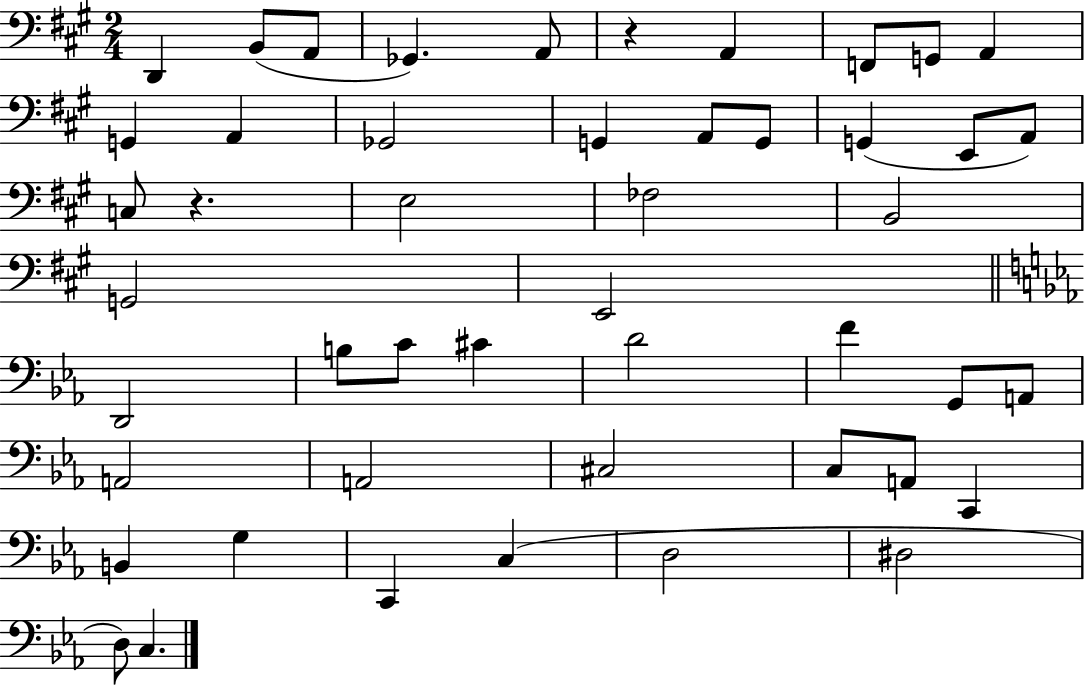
X:1
T:
M:2/4
L:1/8
K:A clef=bass
D,,2 (B,, A,, | _G,,3) A,, | z2 A,,2 | =F,, =G,, A,,2 |
=G,,2 A,,2 | _G,,4 | =G,,2 A,, =G,, | (=G,,2 E,, A,,) |
=C, z3 | E,4 | _F,4 | B,,4 |
=G,,4 | E,,4 ||
K:Eb clef=bass
D,,4 | =B, C ^C2 | D4 | F2 G,, =A,, |
=A,,4 | =A,,4 | ^C,4 | C, =A,, C,,2 |
=B,,2 G,2 | C,,2 (C,2 | D,4 | ^D,4 |
D,) C,3 |]